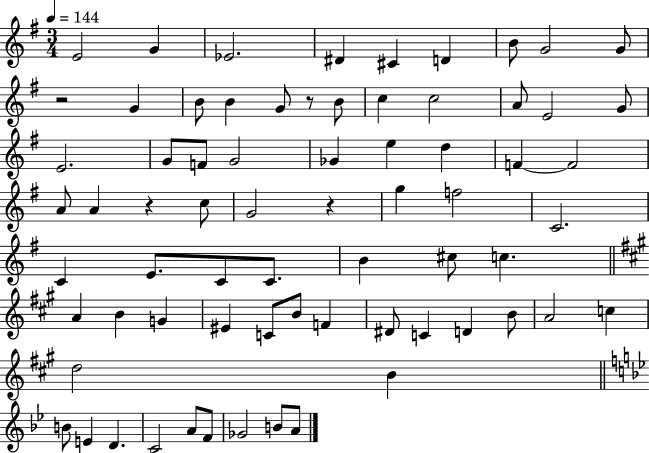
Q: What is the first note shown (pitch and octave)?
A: E4